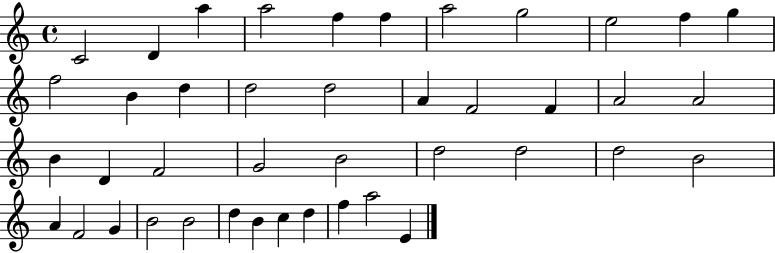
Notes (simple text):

C4/h D4/q A5/q A5/h F5/q F5/q A5/h G5/h E5/h F5/q G5/q F5/h B4/q D5/q D5/h D5/h A4/q F4/h F4/q A4/h A4/h B4/q D4/q F4/h G4/h B4/h D5/h D5/h D5/h B4/h A4/q F4/h G4/q B4/h B4/h D5/q B4/q C5/q D5/q F5/q A5/h E4/q